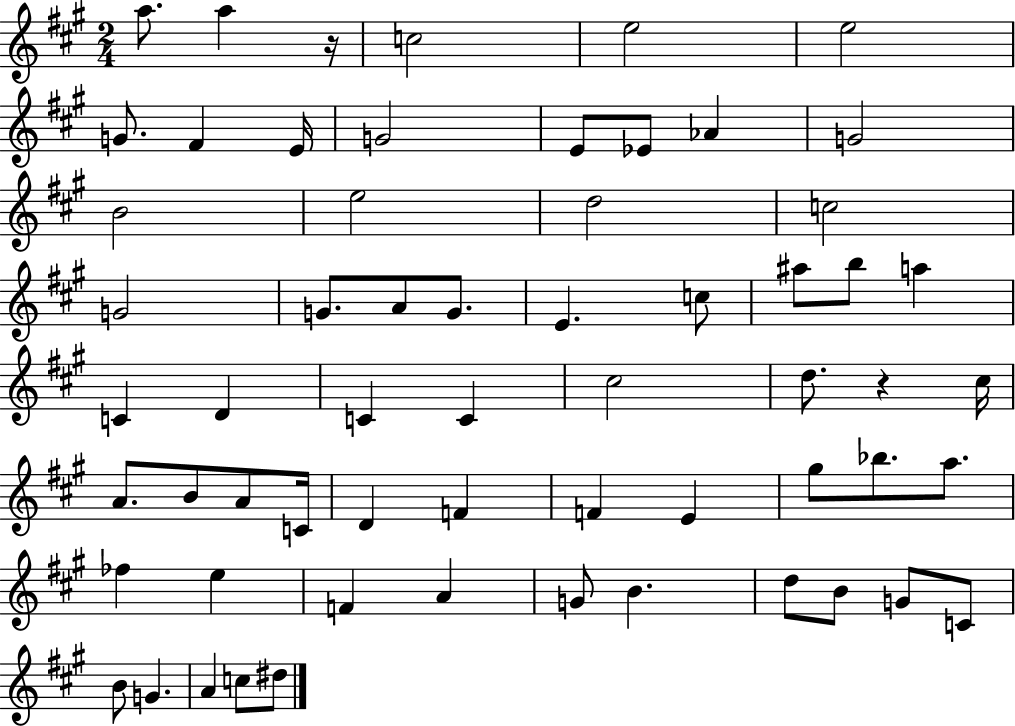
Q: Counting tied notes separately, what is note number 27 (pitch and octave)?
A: C4